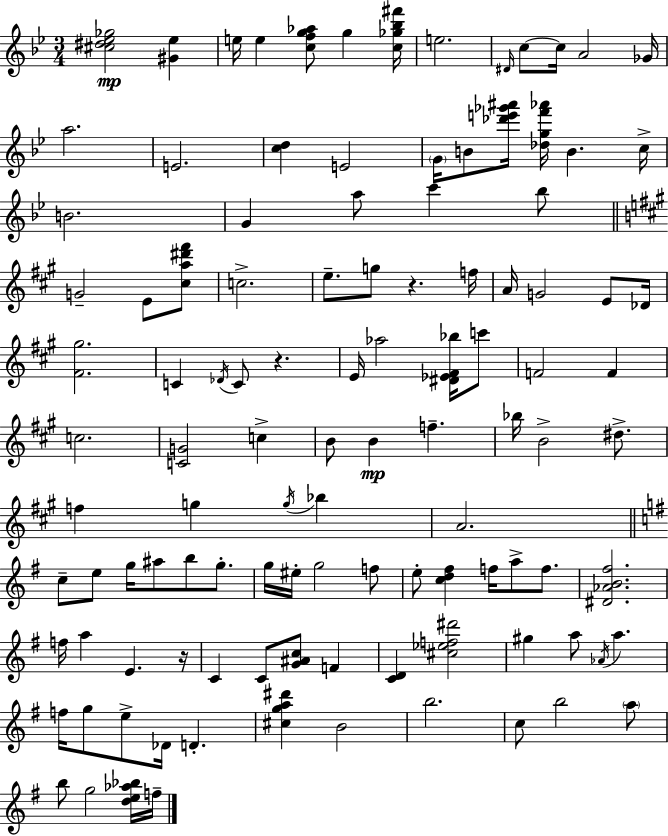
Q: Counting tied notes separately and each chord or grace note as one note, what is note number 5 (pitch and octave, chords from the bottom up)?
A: [C5,F5,G5,Ab5]